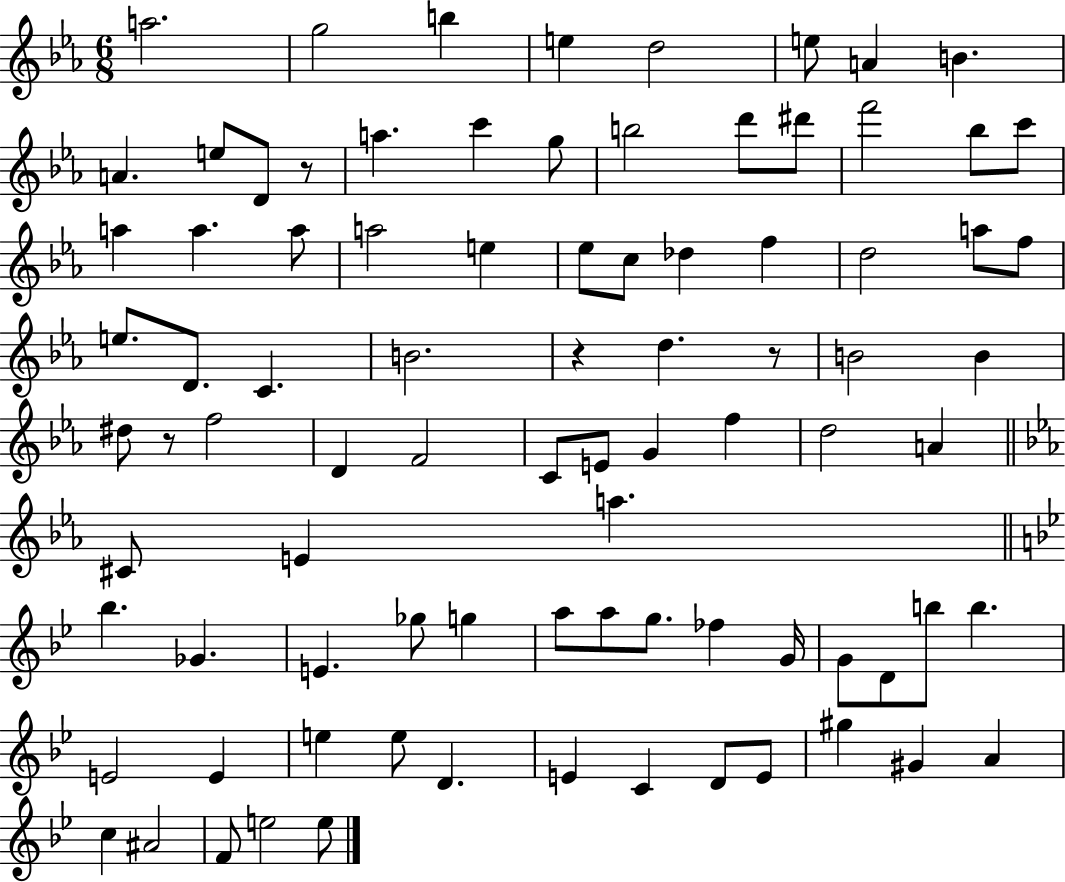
X:1
T:
M:6/8
L:1/8
K:Eb
=a6 | g4 =b2 | =e2 d4 | =e =A2 =B3 |
=A3 =e D z | =a3 c'2 g | =b4 d' ^d' | f'4 b c' |
=a2 =a3 =a | =a4 =e2 | e c _d2 f2 | d4 =a f |
=e3/2 D3/2 C3 | =B6 | z2 d3 z | =B4 =B2 |
^d z f4 | D2 F4 | C =E G2 f2 | d4 =A2 ||
K:Eb
^C =E2 =a3 ||
K:Gm
b3 _G3 | =E3 _g =g2 | a a g3/2 _f2 G/2 | G D =b =b3 |
=E4 =E2 | =e2 =e D3 | =E2 C2 D =E | ^g2 ^G2 A2 |
c2 ^A4 | F =e4 =e |]